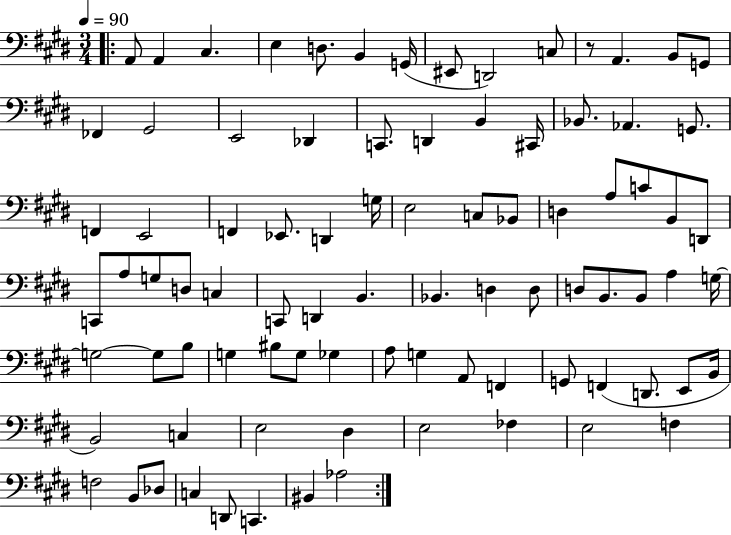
X:1
T:
M:3/4
L:1/8
Q:1/4=90
K:E clef=bass
|: A,, A,,2 C,3 | E,2 =D,3/2 B,,2 (=G,,/2 | ^E,, =D,,4) =C, | z A,,3 B,, =G,, |
_F,,2 G,,4 | E,,4 _D,,2 | =C,,3/2 =D,,2 B,,2 ^C,,/2 | _B,,3/2 _A,,3 =G,,3/2 |
=F,,2 E,,4 | =F,,2 _E,,3/2 =D,,2 =G,/2 | E,4 =C, _B,, | =D,2 A, =C B,, =D,, |
=C,, A, =G, =D, =C,2 | =C,, =D,,2 B,,3 | _B,,3 =D,2 =D, | =D, B,,3/2 B,, A,2 =G,/2- |
=G,4- =G, B, | =G,2 ^B, =G, _G,2 | A, =G,2 A,, =F,,2 | =G,, (=F,,2 =D,,3/2 E,, B,,/2 |
B,,4) =C,2 | E,4 D,2 | E,4 _F,2 | E,4 =F,2 |
=F,4 B,, _D, | =C,2 =D,, =C,,3 | ^B,,2 _A,4 :|